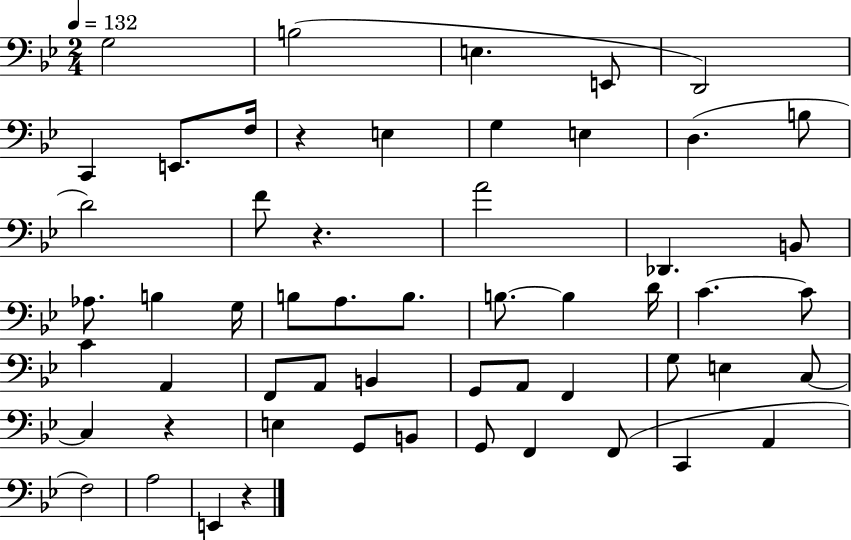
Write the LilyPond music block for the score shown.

{
  \clef bass
  \numericTimeSignature
  \time 2/4
  \key bes \major
  \tempo 4 = 132
  g2 | b2( | e4. e,8 | d,2) | \break c,4 e,8. f16 | r4 e4 | g4 e4 | d4.( b8 | \break d'2) | f'8 r4. | a'2 | des,4. b,8 | \break aes8. b4 g16 | b8 a8. b8. | b8.~ b4 d'16 | c'4.~ c'8 | \break c'4 a,4 | f,8 a,8 b,4 | g,8 a,8 f,4 | g8 e4 c8~ | \break c4 r4 | e4 g,8 b,8 | g,8 f,4 f,8( | c,4 a,4 | \break f2) | a2 | e,4 r4 | \bar "|."
}